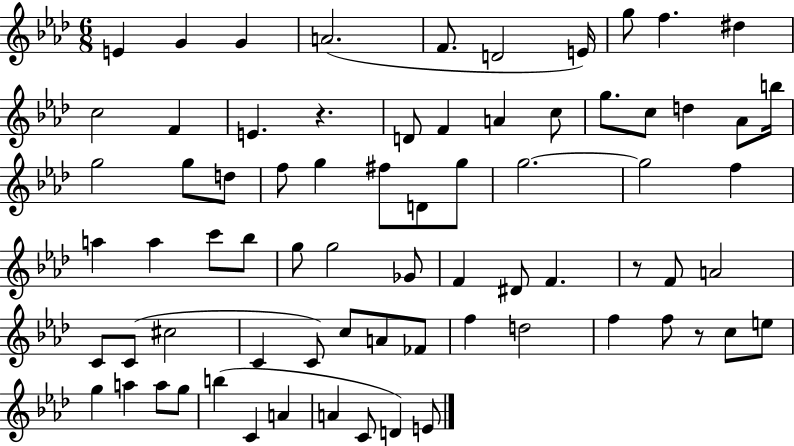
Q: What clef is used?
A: treble